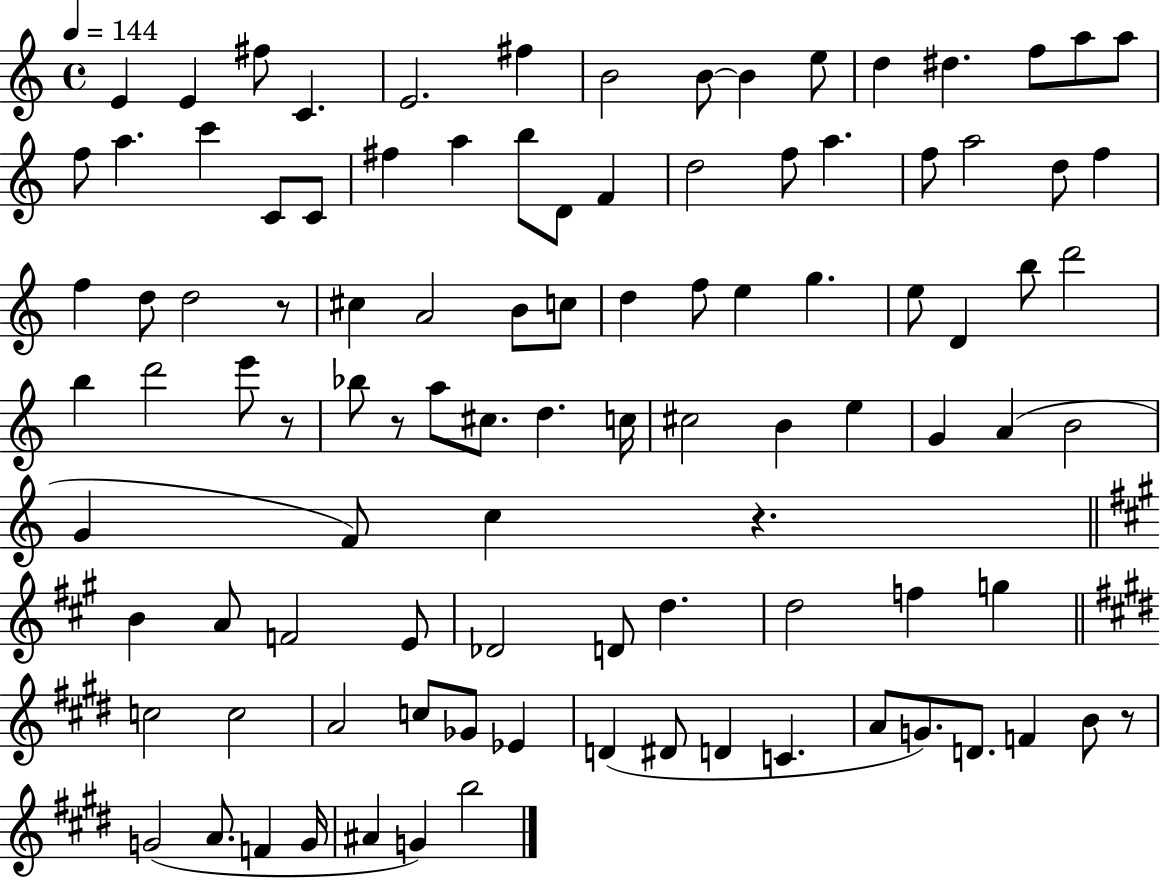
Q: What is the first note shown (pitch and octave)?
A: E4